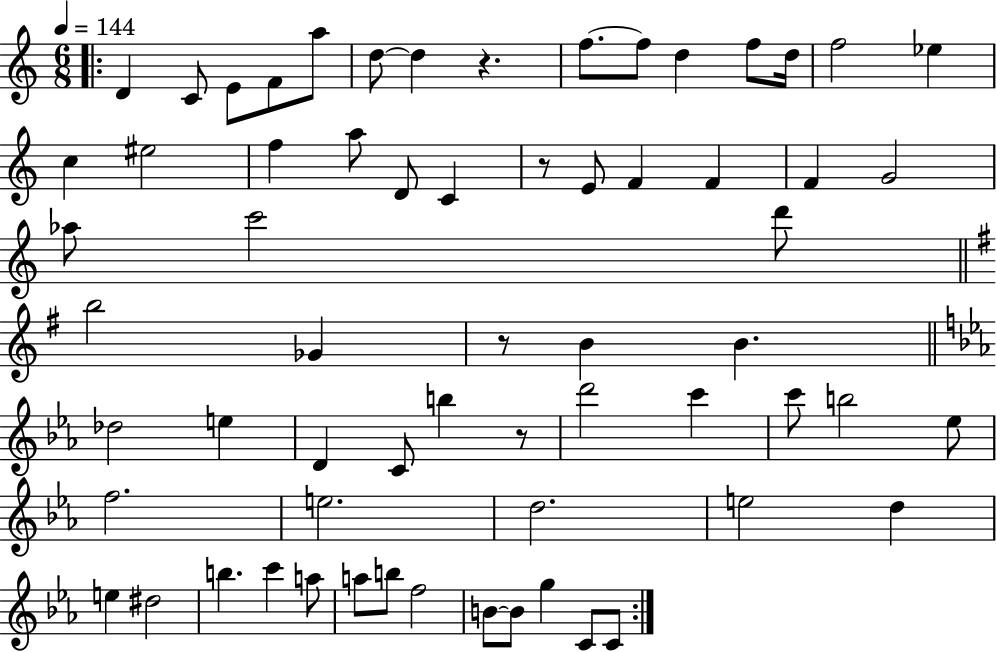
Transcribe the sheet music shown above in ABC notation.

X:1
T:
M:6/8
L:1/8
Q:1/4=144
K:C
|: D2 C E F a | d- d2 z3 | f3/2- f d2 f d/2 | f4 _e2 |
c2 ^e4 | f2 a D C2 | z E F2 F2 | F2 G4 |
_a c'4 d' ||
K:Em
b4 _G2 | z B2 B3 ||
K:Cm
_d4 =e2 | D2 C =b2 z | d'4 c'2 | c' =b4 e |
f6 | =e6 | d6 | =e4 d2 |
=e2 ^d4 | =b3 c'2 =a | =a =b f4 | =B- =B g2 C C :|